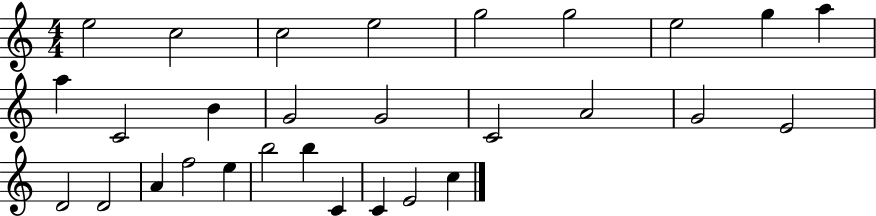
E5/h C5/h C5/h E5/h G5/h G5/h E5/h G5/q A5/q A5/q C4/h B4/q G4/h G4/h C4/h A4/h G4/h E4/h D4/h D4/h A4/q F5/h E5/q B5/h B5/q C4/q C4/q E4/h C5/q